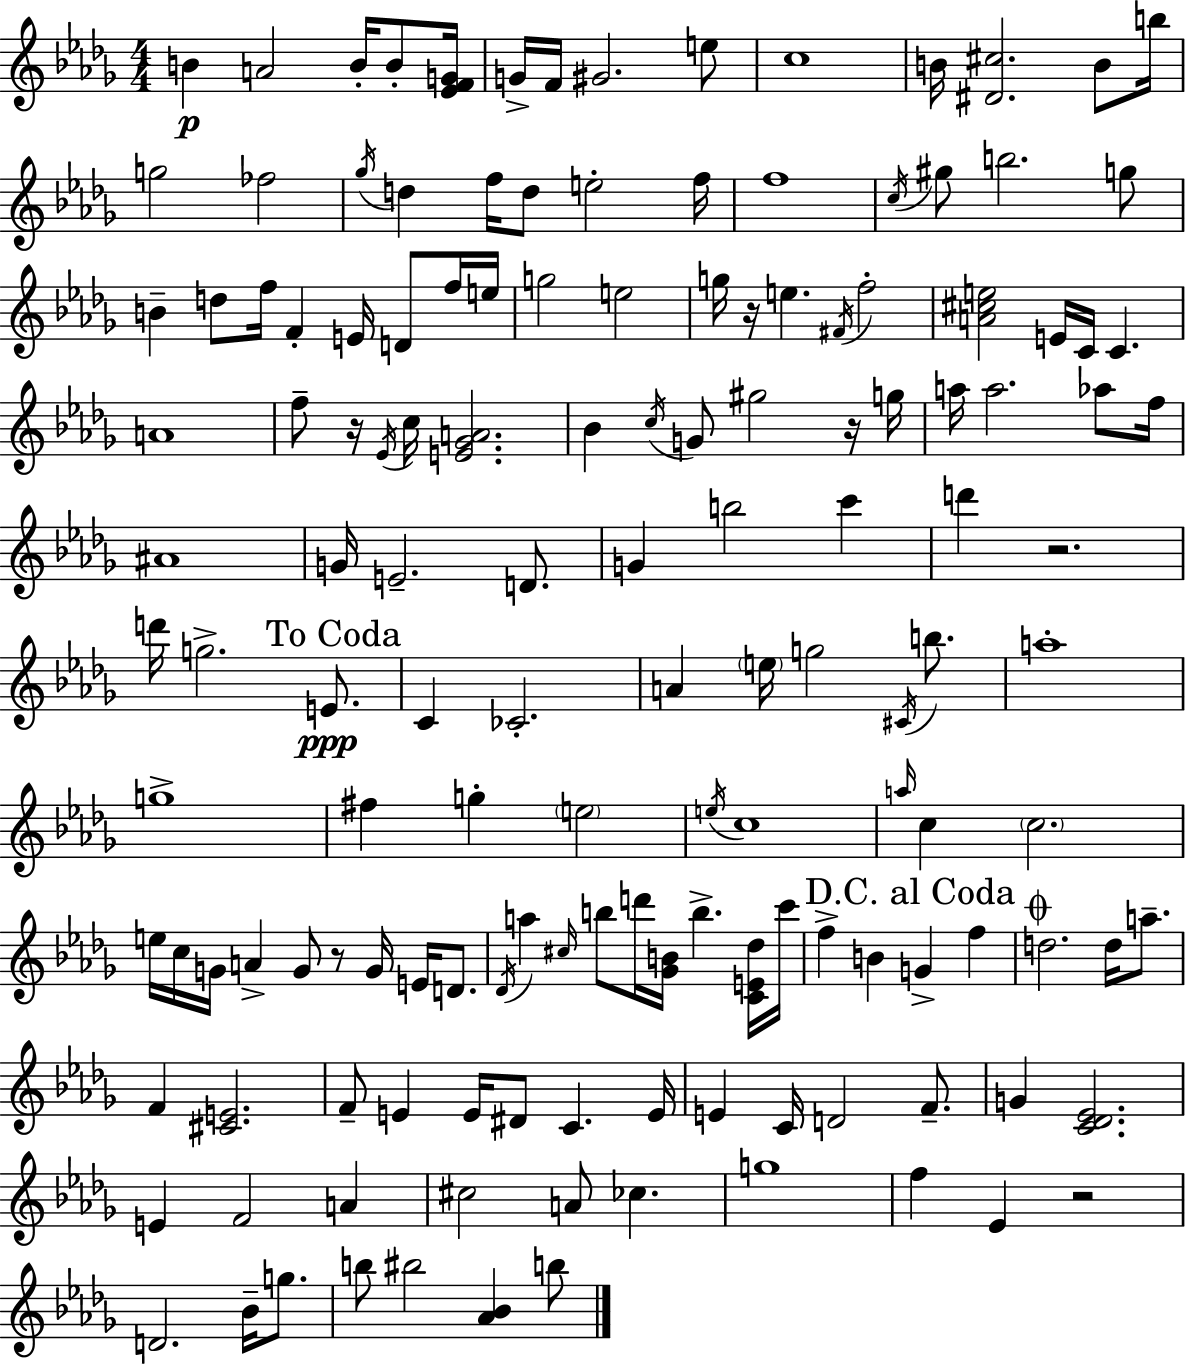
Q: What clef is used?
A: treble